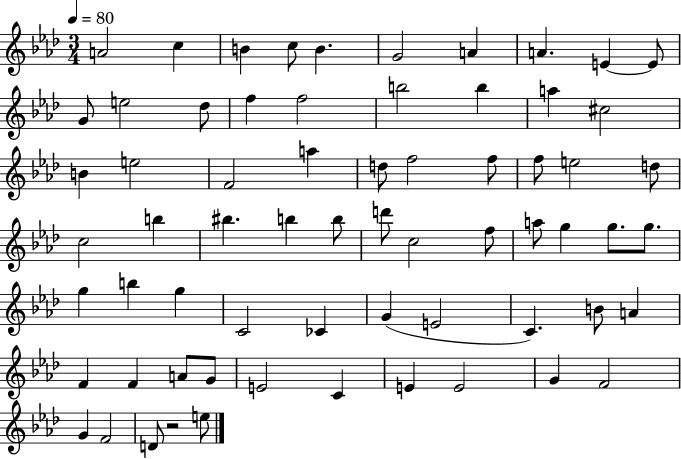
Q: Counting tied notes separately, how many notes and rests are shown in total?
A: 66